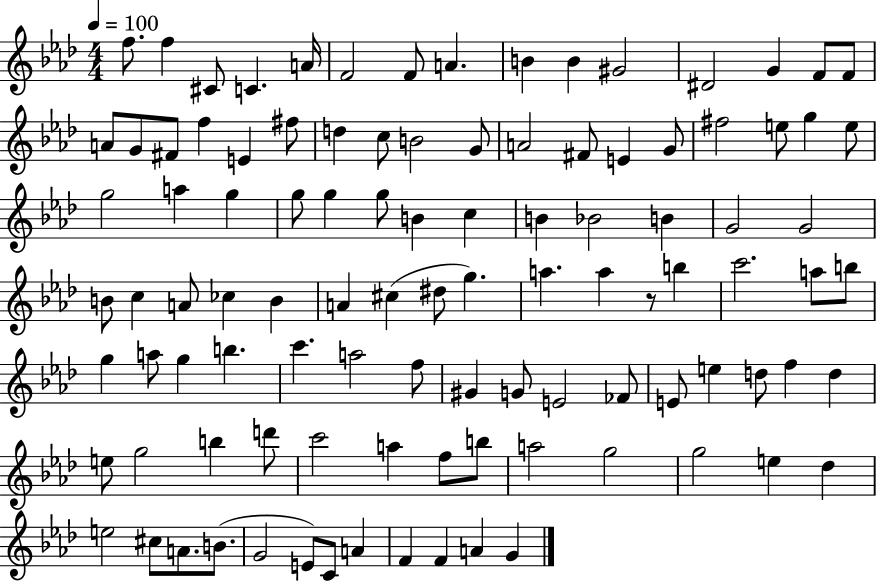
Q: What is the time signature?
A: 4/4